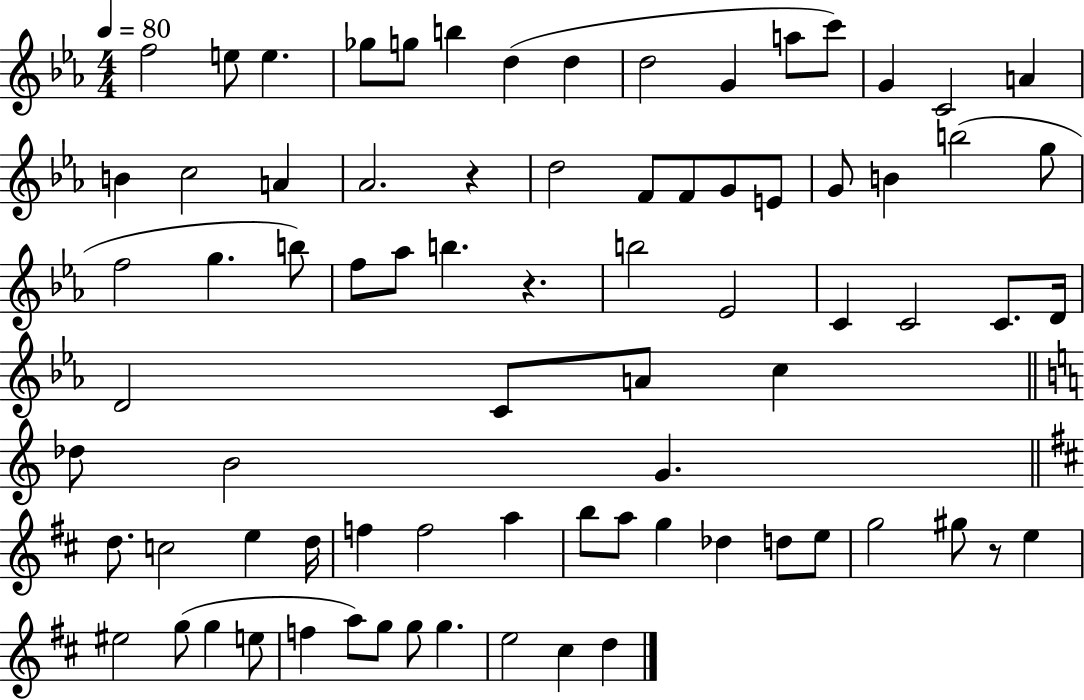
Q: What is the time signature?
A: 4/4